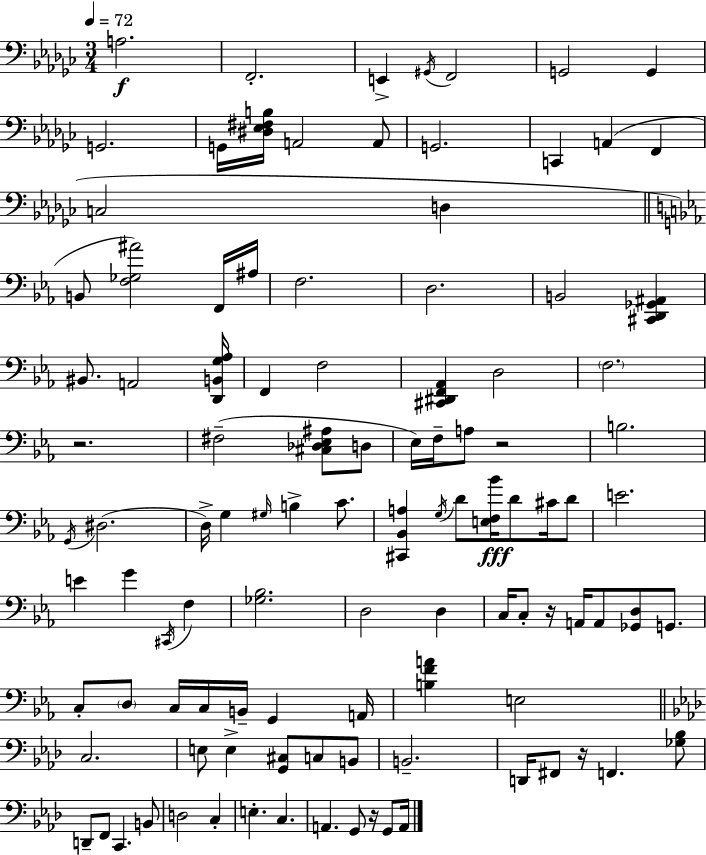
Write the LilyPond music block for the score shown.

{
  \clef bass
  \numericTimeSignature
  \time 3/4
  \key ees \minor
  \tempo 4 = 72
  a2.\f | f,2.-. | e,4-> \acciaccatura { gis,16 } f,2 | g,2 g,4 | \break g,2. | g,16 <dis ees fis b>16 a,2 a,8 | g,2. | c,4 a,4( f,4 | \break c2 d4 | \bar "||" \break \key ees \major b,8 <f ges ais'>2) f,16 ais16 | f2. | d2. | b,2 <cis, d, ges, ais,>4 | \break bis,8. a,2 <d, b, g aes>16 | f,4 f2 | <cis, dis, f, aes,>4 d2 | \parenthesize f2. | \break r2. | fis2--( <cis des ees ais>8 d8 | ees16) f16-- a8 r2 | b2. | \break \acciaccatura { g,16 }( dis2. | d16->) g4 \grace { gis16 } b4-> c'8. | <cis, bes, a>4 \acciaccatura { g16 } d'8 <e f bes'>16\fff d'8 cis'16 d'8 | e'2. | \break e'4 g'4 \acciaccatura { cis,16 } f4 | <ges bes>2. | d2 d4 | c16 c8-. r16 a,16 a,8 <ges, d>8 g,8. | \break c8-. \parenthesize d8 c16 c16 b,16-- g,4 a,16 | <b f' a'>4 e2 | \bar "||" \break \key f \minor c2. | e8 e4-> <g, cis>8 c8 b,8 | b,2.-- | d,16 fis,8 r16 f,4. <ges bes>8 | \break d,8-- f,8 c,4. b,8 | d2 c4-. | e4.-. c4. | a,4. g,8 r16 g,8 a,16 | \break \bar "|."
}